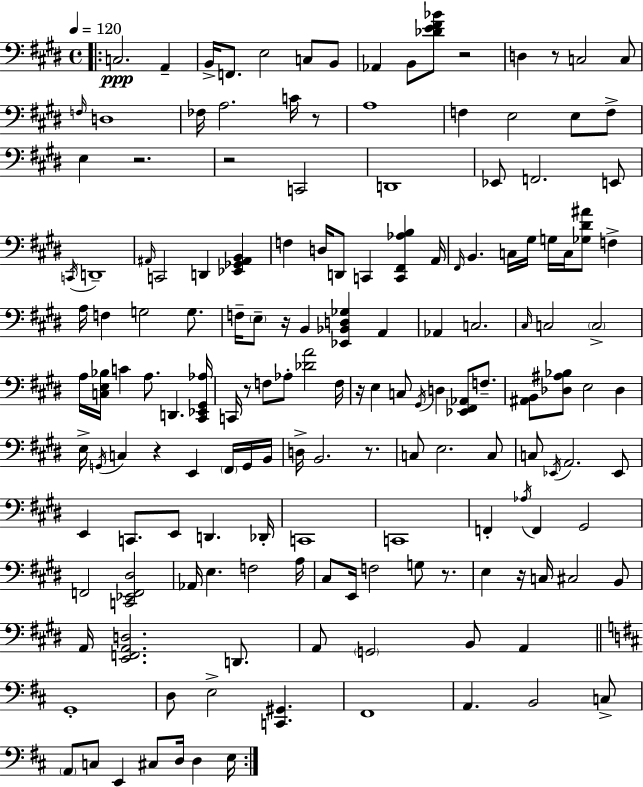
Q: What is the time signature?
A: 4/4